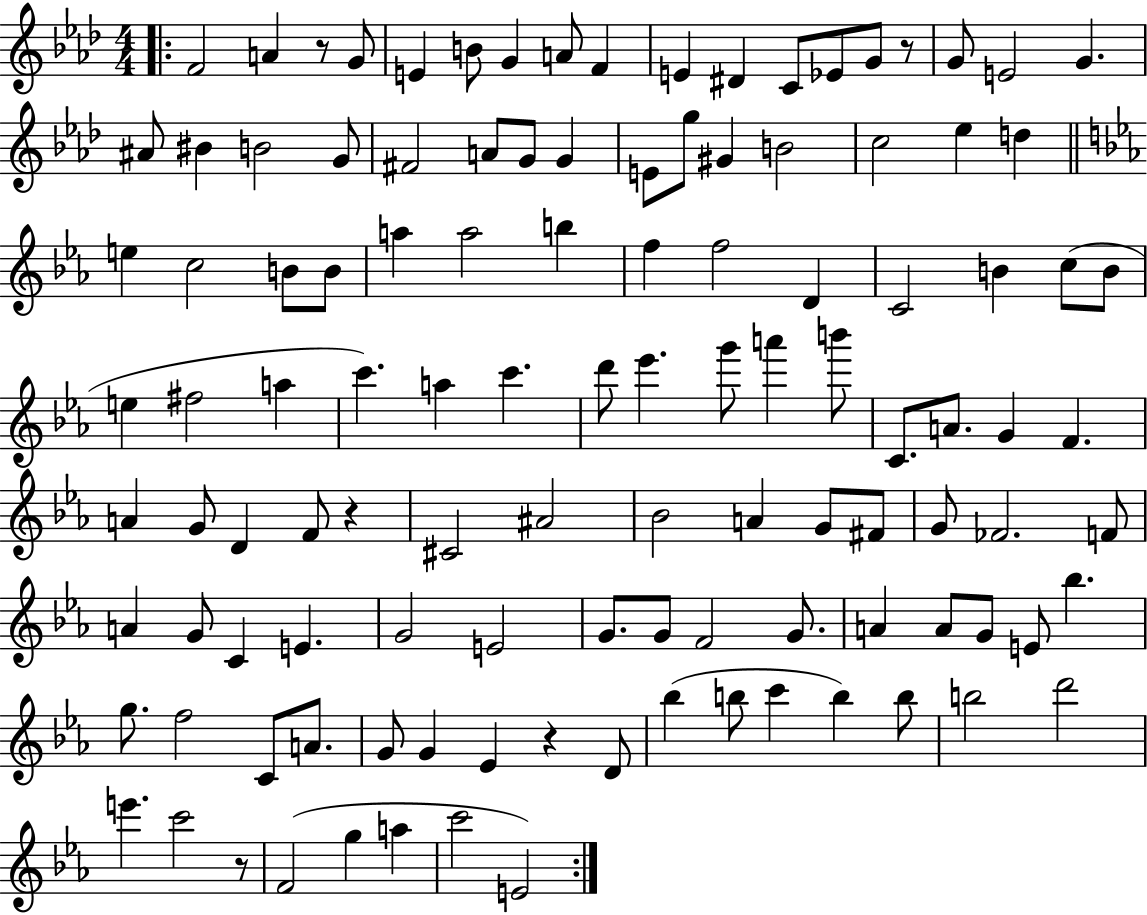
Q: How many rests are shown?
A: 5